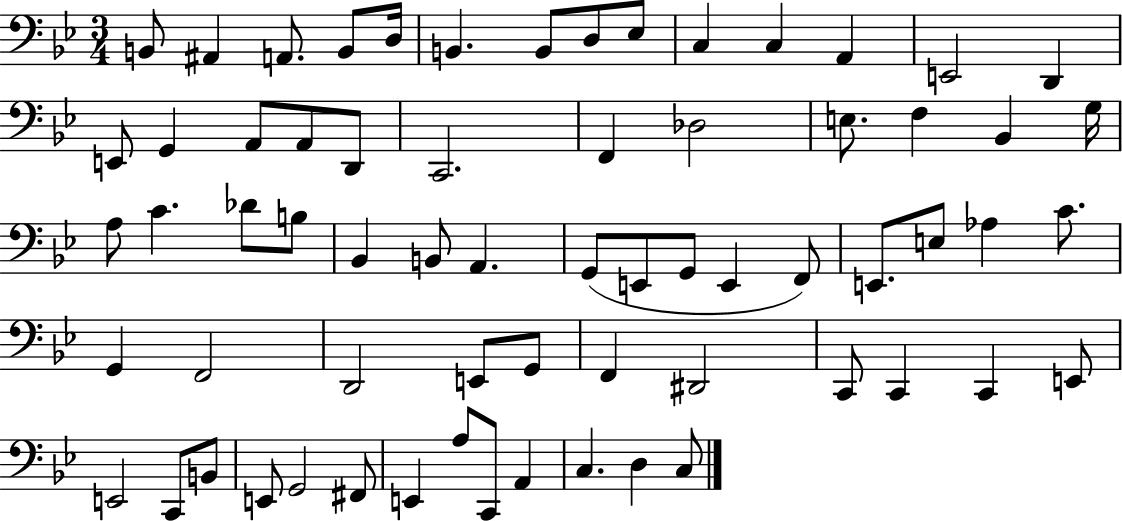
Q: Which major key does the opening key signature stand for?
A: Bb major